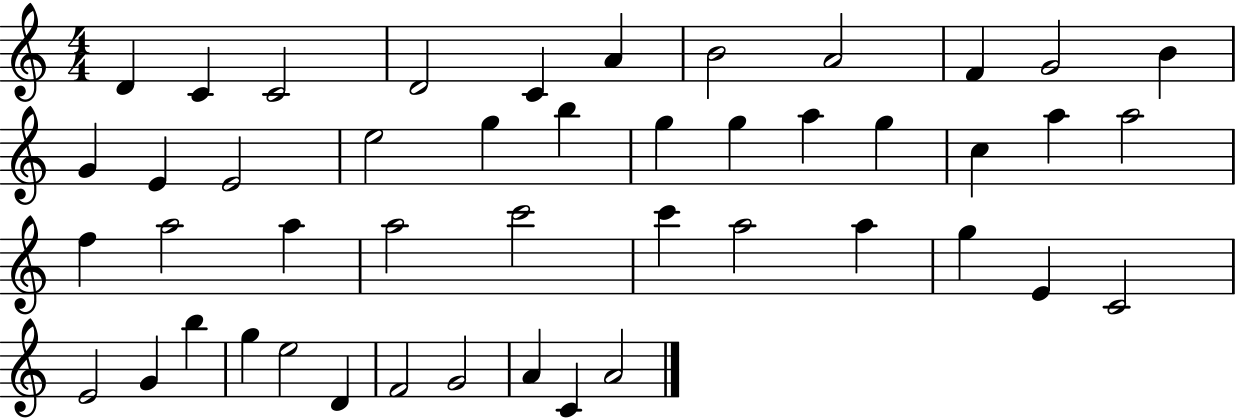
D4/q C4/q C4/h D4/h C4/q A4/q B4/h A4/h F4/q G4/h B4/q G4/q E4/q E4/h E5/h G5/q B5/q G5/q G5/q A5/q G5/q C5/q A5/q A5/h F5/q A5/h A5/q A5/h C6/h C6/q A5/h A5/q G5/q E4/q C4/h E4/h G4/q B5/q G5/q E5/h D4/q F4/h G4/h A4/q C4/q A4/h